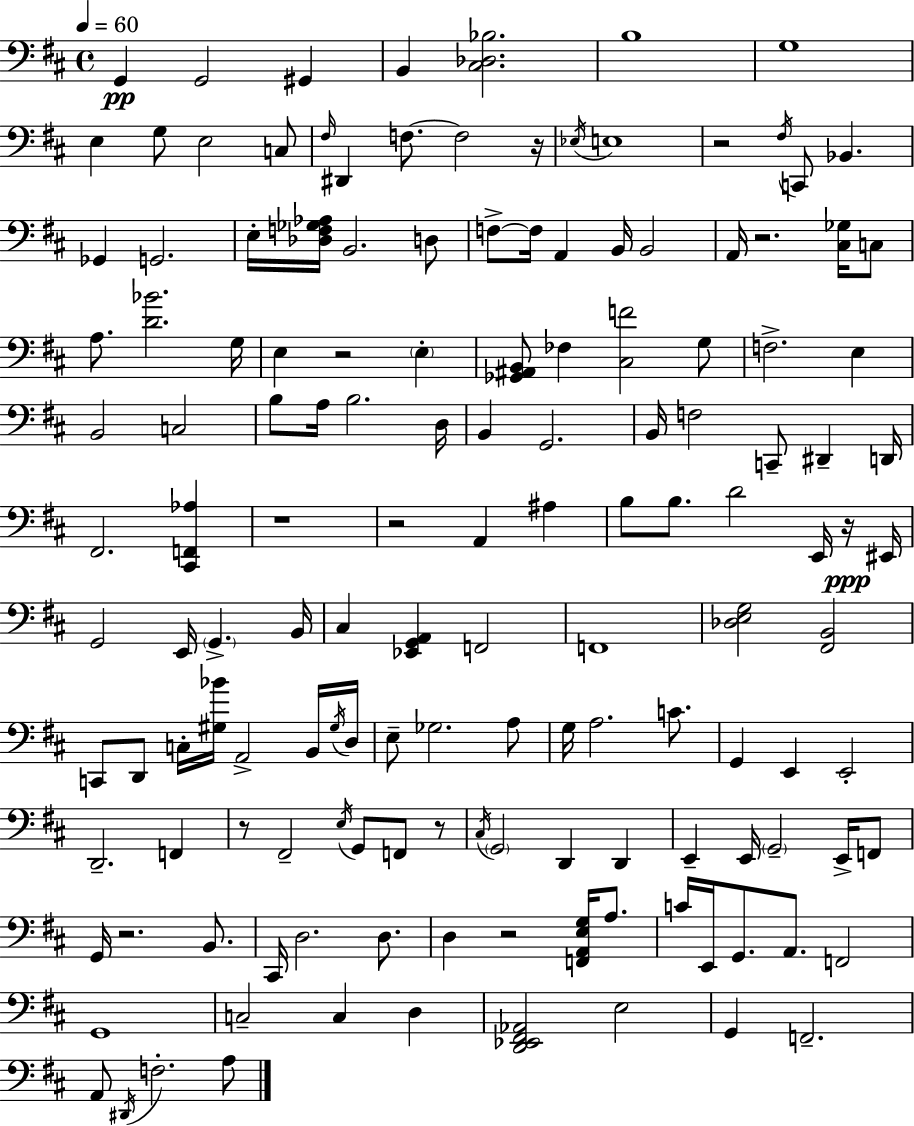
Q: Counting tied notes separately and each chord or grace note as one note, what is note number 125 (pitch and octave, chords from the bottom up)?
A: C3